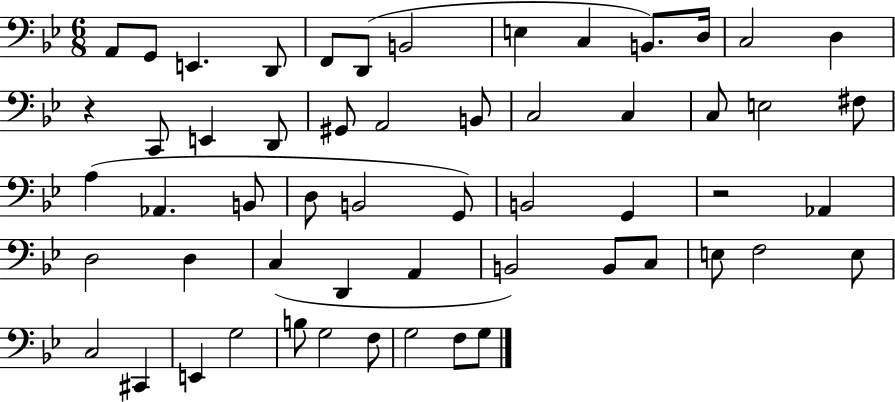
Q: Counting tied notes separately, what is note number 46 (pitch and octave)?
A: C#2